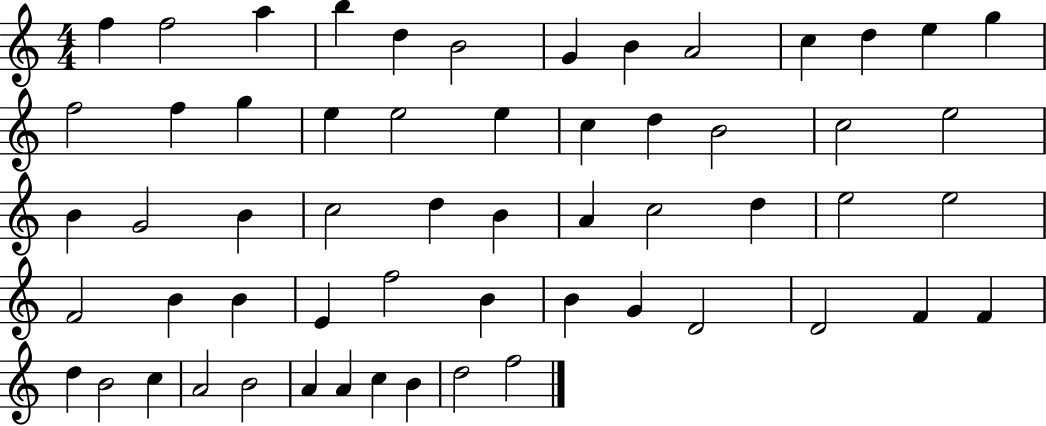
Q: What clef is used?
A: treble